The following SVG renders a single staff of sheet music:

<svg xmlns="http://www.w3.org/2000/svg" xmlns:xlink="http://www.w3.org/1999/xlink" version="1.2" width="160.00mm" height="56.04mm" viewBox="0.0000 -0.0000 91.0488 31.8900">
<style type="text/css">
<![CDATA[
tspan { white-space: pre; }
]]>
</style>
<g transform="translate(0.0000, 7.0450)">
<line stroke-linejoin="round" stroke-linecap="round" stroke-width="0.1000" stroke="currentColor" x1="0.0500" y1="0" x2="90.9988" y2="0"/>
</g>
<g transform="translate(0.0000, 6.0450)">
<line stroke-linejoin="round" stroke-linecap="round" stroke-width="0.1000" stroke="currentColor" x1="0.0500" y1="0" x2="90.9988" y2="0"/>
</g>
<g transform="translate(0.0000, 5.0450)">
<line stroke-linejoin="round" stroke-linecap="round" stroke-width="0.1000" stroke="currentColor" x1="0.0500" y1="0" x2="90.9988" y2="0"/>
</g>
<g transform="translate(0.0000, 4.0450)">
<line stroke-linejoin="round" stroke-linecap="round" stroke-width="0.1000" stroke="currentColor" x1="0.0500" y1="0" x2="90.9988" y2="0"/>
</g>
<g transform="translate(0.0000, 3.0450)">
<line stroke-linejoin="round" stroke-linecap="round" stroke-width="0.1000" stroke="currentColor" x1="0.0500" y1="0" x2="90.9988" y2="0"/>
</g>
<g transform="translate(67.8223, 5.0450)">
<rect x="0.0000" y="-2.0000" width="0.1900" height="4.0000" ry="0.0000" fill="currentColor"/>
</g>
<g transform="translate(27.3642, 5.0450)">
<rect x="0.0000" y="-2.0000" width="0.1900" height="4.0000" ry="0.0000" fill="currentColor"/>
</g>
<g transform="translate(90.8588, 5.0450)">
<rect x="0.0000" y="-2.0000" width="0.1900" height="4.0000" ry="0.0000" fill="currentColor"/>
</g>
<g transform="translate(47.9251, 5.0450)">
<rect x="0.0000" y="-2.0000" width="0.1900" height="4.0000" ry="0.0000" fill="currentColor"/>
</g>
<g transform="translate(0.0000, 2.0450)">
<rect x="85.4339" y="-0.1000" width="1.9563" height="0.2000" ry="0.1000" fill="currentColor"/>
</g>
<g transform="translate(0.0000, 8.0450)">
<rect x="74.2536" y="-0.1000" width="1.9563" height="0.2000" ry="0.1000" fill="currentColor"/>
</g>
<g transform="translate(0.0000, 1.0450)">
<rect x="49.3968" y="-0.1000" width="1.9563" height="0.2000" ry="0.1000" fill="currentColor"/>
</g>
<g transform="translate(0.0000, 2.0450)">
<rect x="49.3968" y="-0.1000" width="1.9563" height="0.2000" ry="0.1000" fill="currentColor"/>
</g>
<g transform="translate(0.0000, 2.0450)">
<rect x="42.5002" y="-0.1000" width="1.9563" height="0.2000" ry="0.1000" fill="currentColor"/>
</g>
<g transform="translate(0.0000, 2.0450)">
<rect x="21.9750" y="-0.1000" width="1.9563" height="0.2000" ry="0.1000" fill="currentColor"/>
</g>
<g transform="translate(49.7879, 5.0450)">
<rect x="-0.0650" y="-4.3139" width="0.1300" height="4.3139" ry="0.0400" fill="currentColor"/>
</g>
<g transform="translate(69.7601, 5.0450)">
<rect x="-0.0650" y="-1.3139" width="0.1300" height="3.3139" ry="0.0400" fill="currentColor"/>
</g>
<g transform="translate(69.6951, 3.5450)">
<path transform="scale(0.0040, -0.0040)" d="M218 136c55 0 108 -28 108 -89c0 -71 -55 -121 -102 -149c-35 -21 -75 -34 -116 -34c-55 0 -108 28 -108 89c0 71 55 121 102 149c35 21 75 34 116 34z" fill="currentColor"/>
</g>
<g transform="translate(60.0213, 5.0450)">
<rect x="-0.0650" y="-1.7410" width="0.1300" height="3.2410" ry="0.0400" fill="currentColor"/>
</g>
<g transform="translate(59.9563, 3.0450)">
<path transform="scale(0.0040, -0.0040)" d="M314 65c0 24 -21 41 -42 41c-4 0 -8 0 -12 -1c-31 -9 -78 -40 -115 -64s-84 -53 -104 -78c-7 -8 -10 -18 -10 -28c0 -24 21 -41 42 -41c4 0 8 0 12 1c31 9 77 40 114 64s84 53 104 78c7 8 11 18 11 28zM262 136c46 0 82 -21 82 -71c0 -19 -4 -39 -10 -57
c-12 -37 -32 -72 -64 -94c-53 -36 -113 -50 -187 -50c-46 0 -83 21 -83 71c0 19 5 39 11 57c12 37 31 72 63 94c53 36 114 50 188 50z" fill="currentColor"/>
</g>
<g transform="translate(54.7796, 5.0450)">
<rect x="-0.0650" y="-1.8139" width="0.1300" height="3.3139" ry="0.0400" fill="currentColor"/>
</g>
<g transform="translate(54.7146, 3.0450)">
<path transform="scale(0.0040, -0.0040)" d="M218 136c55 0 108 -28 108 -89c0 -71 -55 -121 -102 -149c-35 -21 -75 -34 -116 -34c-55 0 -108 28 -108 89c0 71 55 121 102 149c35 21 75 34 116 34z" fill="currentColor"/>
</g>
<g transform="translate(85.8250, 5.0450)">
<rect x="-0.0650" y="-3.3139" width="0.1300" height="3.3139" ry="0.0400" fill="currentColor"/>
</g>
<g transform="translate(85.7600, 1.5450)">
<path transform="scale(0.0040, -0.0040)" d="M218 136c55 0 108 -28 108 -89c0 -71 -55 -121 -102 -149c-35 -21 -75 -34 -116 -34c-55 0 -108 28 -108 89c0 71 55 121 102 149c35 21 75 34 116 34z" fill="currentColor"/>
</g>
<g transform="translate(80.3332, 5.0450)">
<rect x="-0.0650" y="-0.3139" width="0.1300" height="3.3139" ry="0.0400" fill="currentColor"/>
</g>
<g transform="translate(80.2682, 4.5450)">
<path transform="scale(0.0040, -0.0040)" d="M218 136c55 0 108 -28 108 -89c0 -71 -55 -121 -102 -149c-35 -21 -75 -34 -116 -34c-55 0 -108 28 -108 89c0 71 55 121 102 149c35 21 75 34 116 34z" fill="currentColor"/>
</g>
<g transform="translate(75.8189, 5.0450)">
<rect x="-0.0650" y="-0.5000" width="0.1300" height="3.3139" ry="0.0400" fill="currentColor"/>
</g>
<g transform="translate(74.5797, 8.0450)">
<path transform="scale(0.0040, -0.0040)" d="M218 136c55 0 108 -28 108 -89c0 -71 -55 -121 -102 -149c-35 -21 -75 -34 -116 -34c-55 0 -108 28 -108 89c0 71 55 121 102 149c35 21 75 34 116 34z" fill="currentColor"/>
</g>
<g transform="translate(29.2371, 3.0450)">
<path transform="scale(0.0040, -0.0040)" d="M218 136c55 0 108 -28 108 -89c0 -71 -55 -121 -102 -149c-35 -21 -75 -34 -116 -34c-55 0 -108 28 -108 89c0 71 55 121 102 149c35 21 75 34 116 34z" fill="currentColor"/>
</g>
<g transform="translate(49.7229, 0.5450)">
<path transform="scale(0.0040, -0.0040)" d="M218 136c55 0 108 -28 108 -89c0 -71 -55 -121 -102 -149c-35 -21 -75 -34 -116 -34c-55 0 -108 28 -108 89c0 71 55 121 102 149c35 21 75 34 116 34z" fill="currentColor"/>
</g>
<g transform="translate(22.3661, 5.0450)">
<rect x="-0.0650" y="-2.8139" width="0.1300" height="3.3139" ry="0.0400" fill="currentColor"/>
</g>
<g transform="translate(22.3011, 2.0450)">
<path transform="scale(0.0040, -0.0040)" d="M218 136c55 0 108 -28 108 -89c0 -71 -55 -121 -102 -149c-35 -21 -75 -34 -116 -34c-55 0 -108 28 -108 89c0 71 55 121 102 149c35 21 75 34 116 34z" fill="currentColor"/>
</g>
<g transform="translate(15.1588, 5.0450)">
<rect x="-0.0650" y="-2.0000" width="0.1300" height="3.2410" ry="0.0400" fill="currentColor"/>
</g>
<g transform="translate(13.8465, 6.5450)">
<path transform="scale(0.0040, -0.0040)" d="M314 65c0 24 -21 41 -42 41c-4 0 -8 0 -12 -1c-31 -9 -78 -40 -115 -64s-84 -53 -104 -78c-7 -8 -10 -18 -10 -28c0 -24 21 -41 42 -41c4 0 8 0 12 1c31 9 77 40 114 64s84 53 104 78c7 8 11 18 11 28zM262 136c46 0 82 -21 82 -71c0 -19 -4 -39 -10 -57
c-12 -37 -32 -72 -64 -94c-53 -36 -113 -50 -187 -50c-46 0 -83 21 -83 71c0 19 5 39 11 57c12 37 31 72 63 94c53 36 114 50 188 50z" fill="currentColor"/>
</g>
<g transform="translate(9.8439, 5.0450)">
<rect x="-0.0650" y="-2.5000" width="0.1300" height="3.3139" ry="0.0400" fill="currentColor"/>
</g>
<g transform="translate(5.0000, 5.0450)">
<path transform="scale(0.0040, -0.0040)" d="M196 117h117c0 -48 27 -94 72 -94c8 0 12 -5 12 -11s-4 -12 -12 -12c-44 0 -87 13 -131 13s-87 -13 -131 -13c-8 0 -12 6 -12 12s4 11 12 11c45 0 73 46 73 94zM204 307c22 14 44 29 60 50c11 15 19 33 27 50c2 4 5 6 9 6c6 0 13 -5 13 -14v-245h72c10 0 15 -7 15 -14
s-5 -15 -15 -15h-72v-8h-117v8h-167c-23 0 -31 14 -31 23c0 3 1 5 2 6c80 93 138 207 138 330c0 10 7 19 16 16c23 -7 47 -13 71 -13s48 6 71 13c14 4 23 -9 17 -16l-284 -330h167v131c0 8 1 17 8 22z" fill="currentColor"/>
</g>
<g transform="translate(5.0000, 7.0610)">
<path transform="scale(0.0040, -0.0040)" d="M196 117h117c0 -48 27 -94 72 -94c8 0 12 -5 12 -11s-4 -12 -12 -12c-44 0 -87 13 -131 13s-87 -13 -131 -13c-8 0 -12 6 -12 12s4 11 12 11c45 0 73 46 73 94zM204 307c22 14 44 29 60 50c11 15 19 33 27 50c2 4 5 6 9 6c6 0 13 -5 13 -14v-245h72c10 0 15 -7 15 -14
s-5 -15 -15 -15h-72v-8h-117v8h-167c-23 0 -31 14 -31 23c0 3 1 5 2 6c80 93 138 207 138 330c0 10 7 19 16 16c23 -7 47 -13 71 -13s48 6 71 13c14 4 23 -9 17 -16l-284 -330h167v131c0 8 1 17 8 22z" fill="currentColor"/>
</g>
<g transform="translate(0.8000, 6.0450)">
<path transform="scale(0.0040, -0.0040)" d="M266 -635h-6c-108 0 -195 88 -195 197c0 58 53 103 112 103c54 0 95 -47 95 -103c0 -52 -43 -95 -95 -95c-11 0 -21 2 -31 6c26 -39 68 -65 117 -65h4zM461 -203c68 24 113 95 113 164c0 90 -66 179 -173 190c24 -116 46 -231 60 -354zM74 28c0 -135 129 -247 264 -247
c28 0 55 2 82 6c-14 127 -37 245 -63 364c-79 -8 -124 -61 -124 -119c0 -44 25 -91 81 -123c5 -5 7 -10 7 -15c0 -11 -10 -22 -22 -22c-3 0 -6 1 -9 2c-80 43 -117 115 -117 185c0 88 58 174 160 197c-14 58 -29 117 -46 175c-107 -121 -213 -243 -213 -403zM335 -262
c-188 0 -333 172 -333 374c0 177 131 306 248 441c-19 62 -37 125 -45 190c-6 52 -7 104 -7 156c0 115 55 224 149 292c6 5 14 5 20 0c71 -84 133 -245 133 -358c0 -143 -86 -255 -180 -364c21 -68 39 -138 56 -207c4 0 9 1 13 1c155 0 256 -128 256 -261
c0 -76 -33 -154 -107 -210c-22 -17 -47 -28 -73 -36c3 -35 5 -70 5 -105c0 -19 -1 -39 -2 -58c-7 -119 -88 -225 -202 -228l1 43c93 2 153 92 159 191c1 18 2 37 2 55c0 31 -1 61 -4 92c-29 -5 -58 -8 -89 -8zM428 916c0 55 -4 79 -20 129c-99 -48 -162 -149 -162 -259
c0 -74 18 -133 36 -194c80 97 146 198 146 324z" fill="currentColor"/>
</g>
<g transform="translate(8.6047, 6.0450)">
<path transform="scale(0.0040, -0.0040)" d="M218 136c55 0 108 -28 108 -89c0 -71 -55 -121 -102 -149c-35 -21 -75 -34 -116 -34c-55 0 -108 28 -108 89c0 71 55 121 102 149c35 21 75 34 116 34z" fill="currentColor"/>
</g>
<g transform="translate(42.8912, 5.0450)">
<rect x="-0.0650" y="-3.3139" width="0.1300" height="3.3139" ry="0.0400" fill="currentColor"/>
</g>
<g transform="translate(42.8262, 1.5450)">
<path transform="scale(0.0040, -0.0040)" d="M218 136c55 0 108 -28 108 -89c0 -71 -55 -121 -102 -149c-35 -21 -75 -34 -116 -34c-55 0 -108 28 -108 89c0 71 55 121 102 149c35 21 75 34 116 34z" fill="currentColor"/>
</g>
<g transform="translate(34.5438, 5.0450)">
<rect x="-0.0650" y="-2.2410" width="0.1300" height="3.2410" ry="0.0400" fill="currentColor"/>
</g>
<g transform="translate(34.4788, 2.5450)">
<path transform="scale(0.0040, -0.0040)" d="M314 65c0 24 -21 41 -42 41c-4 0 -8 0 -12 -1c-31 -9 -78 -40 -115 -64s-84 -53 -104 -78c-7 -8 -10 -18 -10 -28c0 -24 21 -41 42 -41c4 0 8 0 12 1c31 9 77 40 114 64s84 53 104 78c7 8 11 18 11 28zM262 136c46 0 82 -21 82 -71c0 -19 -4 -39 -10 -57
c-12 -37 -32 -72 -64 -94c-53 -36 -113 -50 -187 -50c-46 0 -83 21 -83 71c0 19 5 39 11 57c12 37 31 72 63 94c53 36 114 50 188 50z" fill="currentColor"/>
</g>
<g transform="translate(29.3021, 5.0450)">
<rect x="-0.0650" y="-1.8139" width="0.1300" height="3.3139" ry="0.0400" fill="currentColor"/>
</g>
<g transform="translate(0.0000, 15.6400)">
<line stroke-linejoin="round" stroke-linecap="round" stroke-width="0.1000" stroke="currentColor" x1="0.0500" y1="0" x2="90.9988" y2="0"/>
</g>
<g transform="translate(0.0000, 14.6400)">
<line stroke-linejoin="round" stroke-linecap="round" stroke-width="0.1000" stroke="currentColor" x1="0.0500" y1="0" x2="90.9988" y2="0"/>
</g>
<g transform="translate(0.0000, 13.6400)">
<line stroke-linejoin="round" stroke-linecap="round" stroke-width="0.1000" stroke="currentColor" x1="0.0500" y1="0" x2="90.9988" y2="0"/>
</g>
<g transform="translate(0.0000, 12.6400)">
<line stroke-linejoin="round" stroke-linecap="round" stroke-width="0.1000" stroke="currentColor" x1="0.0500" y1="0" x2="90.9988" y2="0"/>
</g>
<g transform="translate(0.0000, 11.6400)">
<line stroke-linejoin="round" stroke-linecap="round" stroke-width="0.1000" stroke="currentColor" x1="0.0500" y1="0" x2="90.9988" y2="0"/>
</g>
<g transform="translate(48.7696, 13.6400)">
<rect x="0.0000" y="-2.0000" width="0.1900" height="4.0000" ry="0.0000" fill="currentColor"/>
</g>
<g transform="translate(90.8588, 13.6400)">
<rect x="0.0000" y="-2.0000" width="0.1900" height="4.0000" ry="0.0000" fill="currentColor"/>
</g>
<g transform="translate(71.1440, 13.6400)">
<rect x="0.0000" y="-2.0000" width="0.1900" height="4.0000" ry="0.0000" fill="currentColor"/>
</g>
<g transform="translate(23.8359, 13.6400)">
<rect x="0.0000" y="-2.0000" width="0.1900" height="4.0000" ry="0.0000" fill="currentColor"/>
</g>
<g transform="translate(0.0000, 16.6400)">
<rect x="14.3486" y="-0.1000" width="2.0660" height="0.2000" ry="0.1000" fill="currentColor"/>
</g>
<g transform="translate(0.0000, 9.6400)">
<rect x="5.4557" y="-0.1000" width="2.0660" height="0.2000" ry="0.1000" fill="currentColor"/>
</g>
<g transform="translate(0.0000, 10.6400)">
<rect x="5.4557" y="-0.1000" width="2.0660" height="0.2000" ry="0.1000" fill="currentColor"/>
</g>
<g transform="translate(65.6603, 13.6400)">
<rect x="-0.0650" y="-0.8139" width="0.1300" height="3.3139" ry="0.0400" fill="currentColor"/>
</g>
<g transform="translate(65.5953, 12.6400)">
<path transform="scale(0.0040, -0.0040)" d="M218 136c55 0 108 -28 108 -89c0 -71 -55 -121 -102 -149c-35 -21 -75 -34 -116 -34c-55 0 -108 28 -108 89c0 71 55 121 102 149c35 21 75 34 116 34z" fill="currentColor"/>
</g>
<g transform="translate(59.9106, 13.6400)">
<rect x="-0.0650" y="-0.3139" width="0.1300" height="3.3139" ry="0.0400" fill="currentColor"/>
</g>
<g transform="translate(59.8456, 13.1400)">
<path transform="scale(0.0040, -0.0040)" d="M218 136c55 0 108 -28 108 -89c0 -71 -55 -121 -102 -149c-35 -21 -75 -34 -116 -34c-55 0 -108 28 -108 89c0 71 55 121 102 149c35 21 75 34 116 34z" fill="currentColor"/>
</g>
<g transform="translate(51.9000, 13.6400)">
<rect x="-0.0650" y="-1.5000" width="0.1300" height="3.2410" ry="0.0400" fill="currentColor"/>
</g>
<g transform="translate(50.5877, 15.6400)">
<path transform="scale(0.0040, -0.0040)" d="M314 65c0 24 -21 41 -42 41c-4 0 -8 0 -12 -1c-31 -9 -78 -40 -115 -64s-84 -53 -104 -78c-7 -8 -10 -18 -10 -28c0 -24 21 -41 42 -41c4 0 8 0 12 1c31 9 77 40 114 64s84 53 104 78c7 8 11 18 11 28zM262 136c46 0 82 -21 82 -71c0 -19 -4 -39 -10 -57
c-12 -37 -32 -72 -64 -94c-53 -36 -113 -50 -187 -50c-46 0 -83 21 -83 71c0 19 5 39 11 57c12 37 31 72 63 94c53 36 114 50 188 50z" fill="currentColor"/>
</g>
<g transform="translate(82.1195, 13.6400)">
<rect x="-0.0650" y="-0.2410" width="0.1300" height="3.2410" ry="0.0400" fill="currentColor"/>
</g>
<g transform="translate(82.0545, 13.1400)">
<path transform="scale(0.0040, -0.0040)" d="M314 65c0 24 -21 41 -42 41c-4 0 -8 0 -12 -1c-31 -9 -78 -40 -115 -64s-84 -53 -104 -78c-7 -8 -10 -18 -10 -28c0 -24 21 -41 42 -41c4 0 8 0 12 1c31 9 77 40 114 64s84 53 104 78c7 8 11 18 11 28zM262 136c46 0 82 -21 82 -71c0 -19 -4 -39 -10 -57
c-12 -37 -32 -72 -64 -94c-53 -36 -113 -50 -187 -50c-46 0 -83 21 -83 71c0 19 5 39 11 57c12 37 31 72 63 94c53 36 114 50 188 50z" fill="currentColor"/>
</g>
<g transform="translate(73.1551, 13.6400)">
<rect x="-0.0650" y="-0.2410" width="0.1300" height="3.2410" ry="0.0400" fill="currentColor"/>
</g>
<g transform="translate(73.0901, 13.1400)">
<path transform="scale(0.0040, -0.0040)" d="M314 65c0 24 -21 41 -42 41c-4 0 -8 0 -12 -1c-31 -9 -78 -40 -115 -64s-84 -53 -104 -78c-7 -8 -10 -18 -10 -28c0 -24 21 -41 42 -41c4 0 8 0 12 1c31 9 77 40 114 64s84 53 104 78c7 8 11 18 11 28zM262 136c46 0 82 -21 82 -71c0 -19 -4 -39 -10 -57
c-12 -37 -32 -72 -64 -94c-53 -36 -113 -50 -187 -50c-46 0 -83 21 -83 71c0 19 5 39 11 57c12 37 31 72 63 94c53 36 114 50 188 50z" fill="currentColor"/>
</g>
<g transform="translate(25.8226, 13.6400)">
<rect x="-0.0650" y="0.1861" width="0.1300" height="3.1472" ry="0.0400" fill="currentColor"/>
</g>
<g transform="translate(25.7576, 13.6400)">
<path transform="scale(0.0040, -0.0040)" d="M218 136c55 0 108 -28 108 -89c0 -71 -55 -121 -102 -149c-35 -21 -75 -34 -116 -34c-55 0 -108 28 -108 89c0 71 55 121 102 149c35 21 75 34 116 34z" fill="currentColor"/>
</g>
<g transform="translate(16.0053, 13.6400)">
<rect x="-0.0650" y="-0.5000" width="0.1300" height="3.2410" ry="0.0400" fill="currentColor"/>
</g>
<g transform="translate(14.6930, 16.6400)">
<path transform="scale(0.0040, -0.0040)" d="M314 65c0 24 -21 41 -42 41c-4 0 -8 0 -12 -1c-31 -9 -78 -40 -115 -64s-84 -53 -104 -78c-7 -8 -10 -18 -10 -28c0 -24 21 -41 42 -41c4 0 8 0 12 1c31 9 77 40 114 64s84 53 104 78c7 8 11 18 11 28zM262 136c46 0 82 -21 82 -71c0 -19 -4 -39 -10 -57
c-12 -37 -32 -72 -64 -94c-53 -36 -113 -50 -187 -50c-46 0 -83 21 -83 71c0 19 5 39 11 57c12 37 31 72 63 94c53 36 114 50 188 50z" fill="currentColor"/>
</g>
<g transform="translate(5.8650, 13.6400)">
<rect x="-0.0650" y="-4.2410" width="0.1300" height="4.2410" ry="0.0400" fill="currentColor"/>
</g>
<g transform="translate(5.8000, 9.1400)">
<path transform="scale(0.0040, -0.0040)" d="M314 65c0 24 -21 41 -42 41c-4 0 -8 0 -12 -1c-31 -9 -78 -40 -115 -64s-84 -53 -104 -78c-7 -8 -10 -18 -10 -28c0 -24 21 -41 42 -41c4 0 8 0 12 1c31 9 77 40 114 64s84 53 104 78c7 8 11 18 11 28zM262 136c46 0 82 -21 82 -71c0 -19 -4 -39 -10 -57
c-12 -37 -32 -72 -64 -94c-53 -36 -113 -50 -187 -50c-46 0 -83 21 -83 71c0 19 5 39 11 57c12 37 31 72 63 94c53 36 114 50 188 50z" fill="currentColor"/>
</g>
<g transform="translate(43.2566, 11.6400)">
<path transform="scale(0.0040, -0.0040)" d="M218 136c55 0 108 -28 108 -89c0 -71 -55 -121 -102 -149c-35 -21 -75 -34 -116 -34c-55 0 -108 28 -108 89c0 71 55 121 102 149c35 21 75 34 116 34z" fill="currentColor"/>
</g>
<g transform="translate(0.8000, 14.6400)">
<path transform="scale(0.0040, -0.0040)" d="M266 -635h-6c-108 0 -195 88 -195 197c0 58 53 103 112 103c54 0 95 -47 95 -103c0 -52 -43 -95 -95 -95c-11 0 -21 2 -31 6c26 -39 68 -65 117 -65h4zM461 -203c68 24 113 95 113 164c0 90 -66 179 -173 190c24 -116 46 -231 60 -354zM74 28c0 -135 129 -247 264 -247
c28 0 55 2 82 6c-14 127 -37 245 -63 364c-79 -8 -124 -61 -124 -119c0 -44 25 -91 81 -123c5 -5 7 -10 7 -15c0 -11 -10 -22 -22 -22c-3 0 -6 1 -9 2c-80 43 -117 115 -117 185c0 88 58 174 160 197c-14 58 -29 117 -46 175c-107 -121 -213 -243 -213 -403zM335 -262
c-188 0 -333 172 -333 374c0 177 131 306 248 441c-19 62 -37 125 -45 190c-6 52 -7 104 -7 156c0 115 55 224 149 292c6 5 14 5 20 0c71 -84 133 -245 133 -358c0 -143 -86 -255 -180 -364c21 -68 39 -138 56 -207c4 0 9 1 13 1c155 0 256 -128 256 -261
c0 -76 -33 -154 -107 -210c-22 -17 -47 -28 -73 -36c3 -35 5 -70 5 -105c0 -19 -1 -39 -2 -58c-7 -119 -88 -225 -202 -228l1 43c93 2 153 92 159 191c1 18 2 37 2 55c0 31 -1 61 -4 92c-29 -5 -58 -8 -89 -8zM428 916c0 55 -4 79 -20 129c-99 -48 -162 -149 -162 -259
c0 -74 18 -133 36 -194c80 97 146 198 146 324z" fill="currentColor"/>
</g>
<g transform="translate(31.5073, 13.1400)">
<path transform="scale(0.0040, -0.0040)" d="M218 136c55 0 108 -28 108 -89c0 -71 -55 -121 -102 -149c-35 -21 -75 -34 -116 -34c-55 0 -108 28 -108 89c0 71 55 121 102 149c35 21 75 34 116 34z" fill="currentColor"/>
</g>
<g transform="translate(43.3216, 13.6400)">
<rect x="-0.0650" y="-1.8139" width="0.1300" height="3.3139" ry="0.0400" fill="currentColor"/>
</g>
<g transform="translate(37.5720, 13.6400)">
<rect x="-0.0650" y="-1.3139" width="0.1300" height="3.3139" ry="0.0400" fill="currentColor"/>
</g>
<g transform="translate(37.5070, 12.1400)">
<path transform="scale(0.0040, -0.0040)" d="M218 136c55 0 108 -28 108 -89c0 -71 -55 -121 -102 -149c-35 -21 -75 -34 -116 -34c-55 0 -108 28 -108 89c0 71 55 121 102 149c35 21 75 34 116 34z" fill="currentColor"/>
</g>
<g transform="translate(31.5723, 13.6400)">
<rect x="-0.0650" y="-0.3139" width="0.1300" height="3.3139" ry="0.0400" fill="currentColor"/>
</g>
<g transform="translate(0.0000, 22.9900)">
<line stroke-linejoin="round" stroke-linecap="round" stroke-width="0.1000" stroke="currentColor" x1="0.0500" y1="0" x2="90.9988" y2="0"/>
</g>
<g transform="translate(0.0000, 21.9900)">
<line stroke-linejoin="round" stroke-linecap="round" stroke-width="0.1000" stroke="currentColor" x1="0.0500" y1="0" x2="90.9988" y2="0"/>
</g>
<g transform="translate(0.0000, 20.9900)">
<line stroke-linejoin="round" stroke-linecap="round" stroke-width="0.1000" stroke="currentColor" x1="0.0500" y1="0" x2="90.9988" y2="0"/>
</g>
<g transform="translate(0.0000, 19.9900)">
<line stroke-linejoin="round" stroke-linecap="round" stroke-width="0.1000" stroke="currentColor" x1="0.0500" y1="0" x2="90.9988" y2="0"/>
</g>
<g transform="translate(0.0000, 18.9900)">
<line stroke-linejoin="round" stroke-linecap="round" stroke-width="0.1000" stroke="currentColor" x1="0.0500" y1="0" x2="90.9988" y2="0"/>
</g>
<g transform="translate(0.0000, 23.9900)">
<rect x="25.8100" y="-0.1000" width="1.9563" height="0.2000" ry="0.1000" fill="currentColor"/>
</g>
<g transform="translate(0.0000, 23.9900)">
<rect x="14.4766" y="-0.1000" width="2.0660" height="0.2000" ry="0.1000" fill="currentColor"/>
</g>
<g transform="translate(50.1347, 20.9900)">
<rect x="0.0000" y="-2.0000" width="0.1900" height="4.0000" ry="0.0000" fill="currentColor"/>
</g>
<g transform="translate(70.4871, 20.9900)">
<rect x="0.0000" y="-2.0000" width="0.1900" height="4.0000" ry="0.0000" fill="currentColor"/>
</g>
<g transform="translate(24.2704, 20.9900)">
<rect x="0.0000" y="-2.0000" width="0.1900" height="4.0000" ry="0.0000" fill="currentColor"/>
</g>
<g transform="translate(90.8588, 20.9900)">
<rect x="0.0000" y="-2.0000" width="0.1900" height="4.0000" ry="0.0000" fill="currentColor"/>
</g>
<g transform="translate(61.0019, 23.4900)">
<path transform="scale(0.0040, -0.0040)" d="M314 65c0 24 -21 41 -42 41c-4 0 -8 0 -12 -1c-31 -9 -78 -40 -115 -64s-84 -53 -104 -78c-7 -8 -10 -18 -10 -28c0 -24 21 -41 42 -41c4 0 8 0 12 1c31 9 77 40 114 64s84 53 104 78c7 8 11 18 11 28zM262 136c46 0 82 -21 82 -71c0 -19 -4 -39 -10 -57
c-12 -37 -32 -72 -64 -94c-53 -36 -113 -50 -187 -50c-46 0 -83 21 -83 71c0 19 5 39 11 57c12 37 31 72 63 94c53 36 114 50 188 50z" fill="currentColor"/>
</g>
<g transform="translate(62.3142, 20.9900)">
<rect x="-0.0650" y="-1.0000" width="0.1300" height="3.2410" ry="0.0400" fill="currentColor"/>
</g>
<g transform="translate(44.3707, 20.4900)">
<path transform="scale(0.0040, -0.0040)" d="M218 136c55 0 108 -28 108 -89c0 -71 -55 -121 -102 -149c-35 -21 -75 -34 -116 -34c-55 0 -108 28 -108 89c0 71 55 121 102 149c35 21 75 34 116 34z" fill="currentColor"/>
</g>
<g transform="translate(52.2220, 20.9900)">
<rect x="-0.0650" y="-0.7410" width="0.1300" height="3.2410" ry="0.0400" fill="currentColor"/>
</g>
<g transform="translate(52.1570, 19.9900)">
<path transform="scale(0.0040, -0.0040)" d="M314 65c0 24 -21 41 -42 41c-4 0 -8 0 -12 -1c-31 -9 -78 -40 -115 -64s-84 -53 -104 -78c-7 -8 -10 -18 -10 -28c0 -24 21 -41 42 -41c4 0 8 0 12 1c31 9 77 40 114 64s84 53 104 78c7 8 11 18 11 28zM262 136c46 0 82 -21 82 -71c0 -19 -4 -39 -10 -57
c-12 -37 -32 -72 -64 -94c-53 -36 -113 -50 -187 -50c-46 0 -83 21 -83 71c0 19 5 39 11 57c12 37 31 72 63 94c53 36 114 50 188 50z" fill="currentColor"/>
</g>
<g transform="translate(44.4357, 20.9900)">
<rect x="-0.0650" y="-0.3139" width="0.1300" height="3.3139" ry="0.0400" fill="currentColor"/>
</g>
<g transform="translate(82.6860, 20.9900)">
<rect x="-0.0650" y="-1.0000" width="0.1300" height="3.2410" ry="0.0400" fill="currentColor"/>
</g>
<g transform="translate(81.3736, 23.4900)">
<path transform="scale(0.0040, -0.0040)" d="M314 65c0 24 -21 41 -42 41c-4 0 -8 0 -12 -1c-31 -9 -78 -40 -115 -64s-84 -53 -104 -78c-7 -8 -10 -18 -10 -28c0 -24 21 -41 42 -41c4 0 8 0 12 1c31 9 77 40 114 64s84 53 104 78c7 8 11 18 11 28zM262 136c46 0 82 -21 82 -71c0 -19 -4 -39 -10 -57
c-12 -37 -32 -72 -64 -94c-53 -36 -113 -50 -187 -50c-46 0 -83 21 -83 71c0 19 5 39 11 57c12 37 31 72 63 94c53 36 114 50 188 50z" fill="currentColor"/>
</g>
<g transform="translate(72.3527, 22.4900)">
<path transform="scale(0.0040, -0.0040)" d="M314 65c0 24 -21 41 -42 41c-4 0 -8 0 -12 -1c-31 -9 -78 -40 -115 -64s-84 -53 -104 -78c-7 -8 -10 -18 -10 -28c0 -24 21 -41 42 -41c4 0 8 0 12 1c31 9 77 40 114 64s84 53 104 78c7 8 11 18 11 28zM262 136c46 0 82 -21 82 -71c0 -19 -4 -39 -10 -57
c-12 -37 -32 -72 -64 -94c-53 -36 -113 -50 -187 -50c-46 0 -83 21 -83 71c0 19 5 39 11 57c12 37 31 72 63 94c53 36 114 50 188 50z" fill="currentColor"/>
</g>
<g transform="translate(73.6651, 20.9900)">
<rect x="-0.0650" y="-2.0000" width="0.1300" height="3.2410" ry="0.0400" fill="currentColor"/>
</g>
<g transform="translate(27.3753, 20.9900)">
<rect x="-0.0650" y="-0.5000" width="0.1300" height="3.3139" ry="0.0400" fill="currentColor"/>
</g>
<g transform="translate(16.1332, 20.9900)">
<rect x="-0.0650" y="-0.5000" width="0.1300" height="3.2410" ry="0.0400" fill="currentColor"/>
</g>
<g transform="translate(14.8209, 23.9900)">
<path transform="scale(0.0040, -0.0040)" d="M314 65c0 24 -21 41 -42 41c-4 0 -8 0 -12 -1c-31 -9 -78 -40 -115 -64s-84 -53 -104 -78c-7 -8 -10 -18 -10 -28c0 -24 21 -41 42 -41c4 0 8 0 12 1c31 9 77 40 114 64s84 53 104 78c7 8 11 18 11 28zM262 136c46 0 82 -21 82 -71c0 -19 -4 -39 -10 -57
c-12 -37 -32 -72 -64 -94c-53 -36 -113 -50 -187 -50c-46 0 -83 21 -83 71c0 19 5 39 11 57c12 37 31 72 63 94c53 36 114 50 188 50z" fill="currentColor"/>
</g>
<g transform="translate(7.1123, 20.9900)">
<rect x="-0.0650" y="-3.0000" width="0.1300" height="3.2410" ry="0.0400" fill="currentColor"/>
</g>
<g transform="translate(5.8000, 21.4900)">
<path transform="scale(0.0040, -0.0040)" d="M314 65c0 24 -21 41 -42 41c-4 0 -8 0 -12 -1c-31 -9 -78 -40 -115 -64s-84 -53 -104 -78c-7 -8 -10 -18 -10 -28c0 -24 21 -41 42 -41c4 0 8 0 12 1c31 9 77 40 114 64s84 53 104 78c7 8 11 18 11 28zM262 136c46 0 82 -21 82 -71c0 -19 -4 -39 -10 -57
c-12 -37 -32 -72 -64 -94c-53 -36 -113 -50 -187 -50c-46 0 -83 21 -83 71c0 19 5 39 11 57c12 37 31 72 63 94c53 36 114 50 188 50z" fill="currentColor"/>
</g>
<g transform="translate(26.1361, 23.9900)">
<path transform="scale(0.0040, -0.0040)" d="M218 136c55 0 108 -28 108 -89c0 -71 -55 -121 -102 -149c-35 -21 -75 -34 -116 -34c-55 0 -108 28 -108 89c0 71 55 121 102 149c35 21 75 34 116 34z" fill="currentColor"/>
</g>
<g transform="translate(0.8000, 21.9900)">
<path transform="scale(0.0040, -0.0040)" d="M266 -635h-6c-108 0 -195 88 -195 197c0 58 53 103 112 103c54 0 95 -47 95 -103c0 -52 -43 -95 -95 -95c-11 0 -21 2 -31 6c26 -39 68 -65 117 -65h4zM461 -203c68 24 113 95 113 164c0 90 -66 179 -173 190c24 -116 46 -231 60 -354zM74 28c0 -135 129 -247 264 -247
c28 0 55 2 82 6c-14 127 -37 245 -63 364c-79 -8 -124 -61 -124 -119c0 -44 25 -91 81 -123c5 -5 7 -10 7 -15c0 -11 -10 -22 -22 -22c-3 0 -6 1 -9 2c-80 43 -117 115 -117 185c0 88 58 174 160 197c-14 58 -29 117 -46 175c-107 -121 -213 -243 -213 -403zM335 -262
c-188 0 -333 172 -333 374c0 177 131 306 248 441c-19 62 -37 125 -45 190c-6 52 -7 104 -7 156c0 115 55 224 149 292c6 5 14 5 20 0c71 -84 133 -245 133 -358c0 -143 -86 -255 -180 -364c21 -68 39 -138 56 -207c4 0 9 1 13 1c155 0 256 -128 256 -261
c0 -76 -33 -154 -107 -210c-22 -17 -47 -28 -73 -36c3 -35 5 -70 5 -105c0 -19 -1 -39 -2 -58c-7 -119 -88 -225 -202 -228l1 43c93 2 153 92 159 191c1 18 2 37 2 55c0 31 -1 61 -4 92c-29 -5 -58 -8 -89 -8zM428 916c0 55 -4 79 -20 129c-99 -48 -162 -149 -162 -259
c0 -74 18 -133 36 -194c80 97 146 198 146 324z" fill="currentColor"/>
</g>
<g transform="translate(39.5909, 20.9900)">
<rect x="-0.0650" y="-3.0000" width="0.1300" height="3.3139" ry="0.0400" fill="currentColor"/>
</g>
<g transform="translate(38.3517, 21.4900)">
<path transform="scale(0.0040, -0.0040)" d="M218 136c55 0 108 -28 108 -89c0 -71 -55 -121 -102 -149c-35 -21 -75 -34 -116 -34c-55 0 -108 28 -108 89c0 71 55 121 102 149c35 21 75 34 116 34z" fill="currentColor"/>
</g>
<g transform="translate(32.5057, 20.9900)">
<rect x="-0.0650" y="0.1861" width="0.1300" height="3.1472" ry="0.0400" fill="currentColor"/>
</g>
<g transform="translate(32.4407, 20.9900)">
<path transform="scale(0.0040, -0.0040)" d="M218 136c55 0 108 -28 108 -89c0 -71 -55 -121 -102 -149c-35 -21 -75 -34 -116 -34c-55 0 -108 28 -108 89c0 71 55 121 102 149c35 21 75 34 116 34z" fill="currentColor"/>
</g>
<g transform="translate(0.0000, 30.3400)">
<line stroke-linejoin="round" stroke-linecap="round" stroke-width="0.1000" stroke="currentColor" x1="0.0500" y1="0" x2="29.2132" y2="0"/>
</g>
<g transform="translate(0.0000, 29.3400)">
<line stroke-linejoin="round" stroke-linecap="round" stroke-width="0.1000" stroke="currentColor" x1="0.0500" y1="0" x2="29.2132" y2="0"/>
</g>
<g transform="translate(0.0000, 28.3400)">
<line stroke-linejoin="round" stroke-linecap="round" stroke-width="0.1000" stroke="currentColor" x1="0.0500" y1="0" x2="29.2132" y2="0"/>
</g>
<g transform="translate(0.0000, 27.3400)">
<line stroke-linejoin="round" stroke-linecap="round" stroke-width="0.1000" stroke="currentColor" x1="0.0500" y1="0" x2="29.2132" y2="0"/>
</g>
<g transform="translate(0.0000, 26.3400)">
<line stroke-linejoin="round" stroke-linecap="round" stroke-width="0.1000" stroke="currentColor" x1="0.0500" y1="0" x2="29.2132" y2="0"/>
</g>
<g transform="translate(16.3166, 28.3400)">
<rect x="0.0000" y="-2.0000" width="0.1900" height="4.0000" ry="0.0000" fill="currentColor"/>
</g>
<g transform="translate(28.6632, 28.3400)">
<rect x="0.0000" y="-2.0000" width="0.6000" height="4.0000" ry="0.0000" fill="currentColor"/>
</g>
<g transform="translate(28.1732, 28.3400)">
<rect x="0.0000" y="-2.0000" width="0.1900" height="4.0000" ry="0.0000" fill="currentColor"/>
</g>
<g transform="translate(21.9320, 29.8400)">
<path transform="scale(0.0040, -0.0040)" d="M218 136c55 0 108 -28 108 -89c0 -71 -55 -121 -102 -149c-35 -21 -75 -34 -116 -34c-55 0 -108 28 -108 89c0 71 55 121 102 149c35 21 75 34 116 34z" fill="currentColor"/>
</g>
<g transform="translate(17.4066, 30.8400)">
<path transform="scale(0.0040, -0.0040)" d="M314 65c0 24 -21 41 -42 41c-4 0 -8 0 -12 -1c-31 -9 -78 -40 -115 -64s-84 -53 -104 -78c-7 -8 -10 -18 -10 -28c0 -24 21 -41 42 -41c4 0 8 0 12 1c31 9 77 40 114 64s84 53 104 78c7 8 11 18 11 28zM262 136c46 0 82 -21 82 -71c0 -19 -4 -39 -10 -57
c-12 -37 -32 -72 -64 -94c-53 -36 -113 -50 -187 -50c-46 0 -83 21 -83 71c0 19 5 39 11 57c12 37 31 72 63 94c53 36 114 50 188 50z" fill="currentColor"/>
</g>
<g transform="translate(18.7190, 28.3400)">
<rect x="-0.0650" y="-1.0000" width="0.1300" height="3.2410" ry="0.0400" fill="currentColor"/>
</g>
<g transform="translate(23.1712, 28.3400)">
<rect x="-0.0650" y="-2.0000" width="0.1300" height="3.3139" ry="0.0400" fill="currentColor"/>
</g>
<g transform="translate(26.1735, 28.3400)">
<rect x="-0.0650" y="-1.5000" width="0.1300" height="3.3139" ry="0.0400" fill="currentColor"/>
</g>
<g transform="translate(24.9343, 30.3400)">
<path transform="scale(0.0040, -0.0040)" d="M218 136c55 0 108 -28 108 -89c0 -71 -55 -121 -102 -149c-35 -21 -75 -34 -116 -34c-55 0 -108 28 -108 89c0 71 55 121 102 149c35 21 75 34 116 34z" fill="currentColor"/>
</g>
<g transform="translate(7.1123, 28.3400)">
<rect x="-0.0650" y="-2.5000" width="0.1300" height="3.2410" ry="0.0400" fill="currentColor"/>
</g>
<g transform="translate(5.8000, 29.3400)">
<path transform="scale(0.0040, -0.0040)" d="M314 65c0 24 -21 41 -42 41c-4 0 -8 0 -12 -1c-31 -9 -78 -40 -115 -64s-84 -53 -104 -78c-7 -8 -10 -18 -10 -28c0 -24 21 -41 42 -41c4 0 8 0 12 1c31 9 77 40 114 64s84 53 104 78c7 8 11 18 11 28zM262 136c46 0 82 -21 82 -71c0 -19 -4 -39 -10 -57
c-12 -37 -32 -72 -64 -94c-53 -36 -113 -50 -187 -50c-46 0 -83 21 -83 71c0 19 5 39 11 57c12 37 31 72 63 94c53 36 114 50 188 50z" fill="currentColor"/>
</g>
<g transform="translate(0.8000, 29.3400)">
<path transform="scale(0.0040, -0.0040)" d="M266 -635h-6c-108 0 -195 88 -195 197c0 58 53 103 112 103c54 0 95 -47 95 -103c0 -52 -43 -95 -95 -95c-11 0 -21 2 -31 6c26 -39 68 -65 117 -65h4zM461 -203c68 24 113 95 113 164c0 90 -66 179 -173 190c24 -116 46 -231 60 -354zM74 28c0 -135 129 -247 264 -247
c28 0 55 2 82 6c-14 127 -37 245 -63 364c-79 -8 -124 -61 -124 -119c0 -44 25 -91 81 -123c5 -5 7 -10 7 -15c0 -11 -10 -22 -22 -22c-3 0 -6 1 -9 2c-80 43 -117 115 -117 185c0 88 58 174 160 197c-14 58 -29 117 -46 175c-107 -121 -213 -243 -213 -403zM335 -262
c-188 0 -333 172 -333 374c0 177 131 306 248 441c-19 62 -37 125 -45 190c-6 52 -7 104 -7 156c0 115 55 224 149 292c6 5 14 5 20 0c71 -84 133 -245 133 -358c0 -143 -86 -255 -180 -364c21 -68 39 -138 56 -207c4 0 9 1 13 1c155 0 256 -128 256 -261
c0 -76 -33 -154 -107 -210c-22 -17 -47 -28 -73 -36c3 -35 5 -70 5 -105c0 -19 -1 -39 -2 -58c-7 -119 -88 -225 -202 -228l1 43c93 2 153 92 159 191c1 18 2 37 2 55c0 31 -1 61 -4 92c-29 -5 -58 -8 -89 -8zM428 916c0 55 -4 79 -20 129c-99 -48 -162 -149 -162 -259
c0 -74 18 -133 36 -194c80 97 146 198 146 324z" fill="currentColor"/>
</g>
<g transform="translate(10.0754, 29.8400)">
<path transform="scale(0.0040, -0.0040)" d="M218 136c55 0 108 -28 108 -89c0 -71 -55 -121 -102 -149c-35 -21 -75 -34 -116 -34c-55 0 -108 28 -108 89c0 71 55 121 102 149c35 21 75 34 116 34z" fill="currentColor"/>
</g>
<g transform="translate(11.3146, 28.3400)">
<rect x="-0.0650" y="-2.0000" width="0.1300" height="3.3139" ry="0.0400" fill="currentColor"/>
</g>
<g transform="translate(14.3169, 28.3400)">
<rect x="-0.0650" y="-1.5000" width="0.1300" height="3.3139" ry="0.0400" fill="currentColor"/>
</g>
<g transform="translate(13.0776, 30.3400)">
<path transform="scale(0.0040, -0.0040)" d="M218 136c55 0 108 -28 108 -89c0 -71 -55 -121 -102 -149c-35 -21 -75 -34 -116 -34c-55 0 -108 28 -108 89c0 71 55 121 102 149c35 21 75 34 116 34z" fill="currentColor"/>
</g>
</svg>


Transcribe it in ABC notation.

X:1
T:
M:4/4
L:1/8
K:C
G2 F4 a2 | f2 g4 b2 | d'2 f2 f4 | e2 C2 c2 b2 |
d'4 C4 | B2 c2 e2 f2 | E4 c2 d2 | c4 c4 |
A4 C4 | C2 B2 A2 c2 | d4 D4 | F4 D4 |
G4 F2 E2 | D4 F2 E2 |]